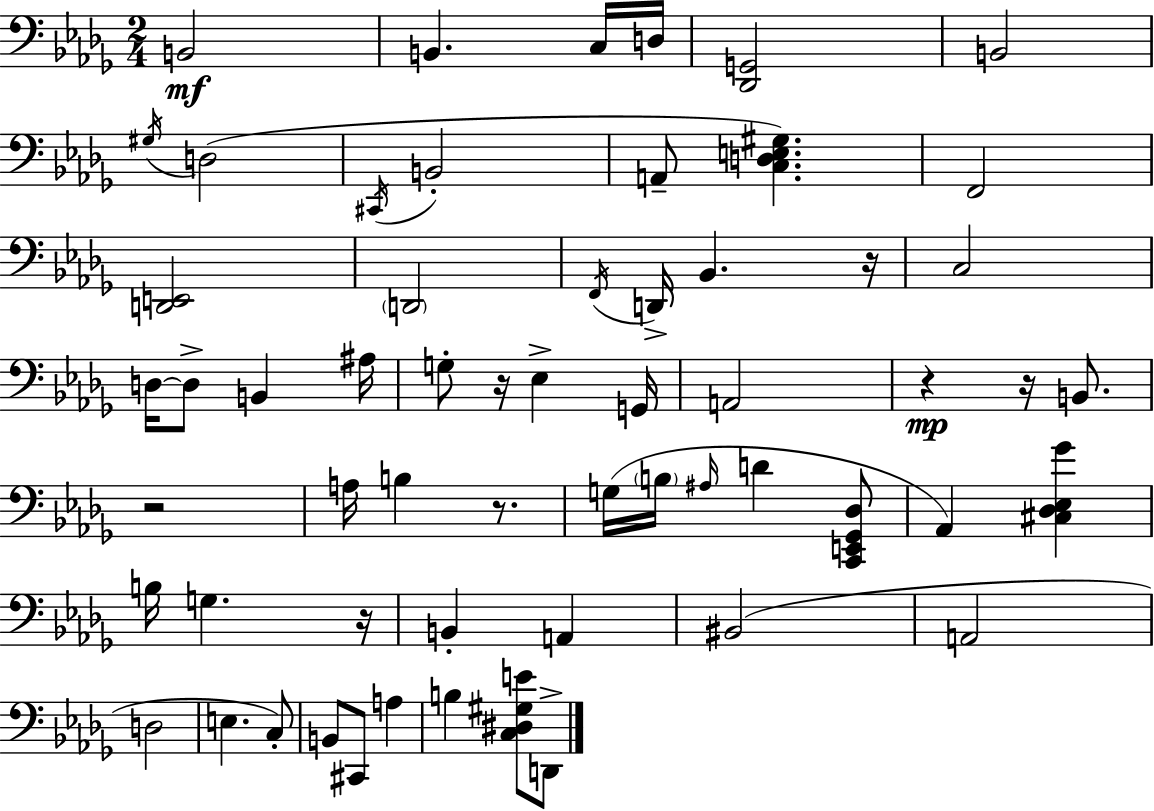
X:1
T:
M:2/4
L:1/8
K:Bbm clef=bass
!mf!=B,,4 | =B,,3 C,/2 =D,/2 | [D,,=G,,]4 | =B,,4 |
{/^G,/2} (=D,4 | {/^C,,/2} .=B,,4 | !tenuto!=A,, [C,=D,=E,^G,]3) | F,,4 |
[=D,,=E,,]4 | =D,,4 | {/F,,/2} !accent!=D,,/2 B,,3 z/2 | C,4 |
=D,/2- !accent!=D, =B,,2 ^A,/2 | .=G, z/2 !accent!E,2 =G,,/2 | =A,,4 | !mp!z2 z/2 =B,,3/2 |
z4 | =A,/2 =B,2 z3/2 | (=G,/2 =B,/2 {^A,/2} =D2 [C,,=E,,_G,,_D,] | A,,2) [^C,D,E,G]2 |
=B,/2 =G,3 z/2 | .=B,,2 =A,,2 | (^B,,4 | =A,,4 |
=D,4 | =E,3 .C,) | =B,, ^C,, =A,2 | =B,2 [C,^D,^G,=E] !accent!=D,, |]